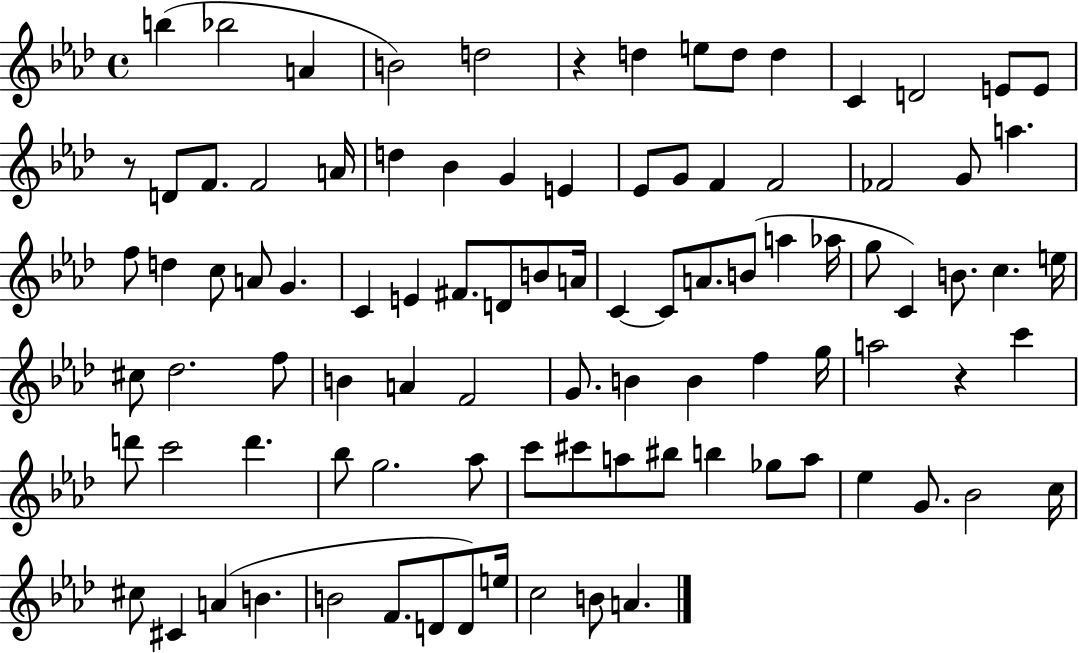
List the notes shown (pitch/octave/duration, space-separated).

B5/q Bb5/h A4/q B4/h D5/h R/q D5/q E5/e D5/e D5/q C4/q D4/h E4/e E4/e R/e D4/e F4/e. F4/h A4/s D5/q Bb4/q G4/q E4/q Eb4/e G4/e F4/q F4/h Fb4/h G4/e A5/q. F5/e D5/q C5/e A4/e G4/q. C4/q E4/q F#4/e. D4/e B4/e A4/s C4/q C4/e A4/e. B4/e A5/q Ab5/s G5/e C4/q B4/e. C5/q. E5/s C#5/e Db5/h. F5/e B4/q A4/q F4/h G4/e. B4/q B4/q F5/q G5/s A5/h R/q C6/q D6/e C6/h D6/q. Bb5/e G5/h. Ab5/e C6/e C#6/e A5/e B#5/e B5/q Gb5/e A5/e Eb5/q G4/e. Bb4/h C5/s C#5/e C#4/q A4/q B4/q. B4/h F4/e. D4/e D4/e E5/s C5/h B4/e A4/q.